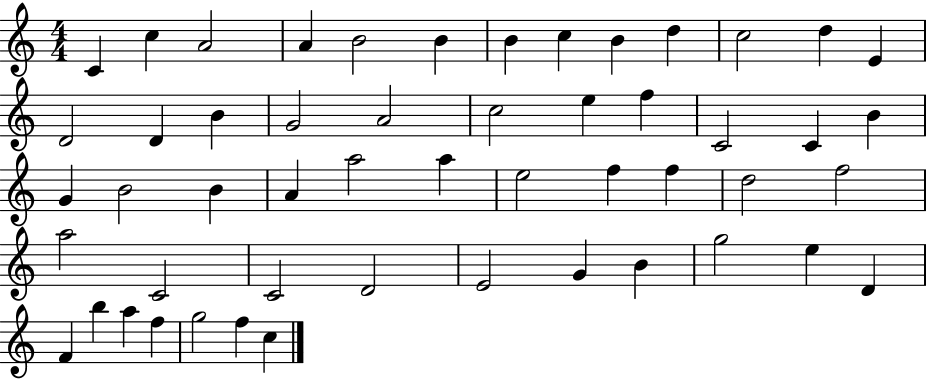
{
  \clef treble
  \numericTimeSignature
  \time 4/4
  \key c \major
  c'4 c''4 a'2 | a'4 b'2 b'4 | b'4 c''4 b'4 d''4 | c''2 d''4 e'4 | \break d'2 d'4 b'4 | g'2 a'2 | c''2 e''4 f''4 | c'2 c'4 b'4 | \break g'4 b'2 b'4 | a'4 a''2 a''4 | e''2 f''4 f''4 | d''2 f''2 | \break a''2 c'2 | c'2 d'2 | e'2 g'4 b'4 | g''2 e''4 d'4 | \break f'4 b''4 a''4 f''4 | g''2 f''4 c''4 | \bar "|."
}